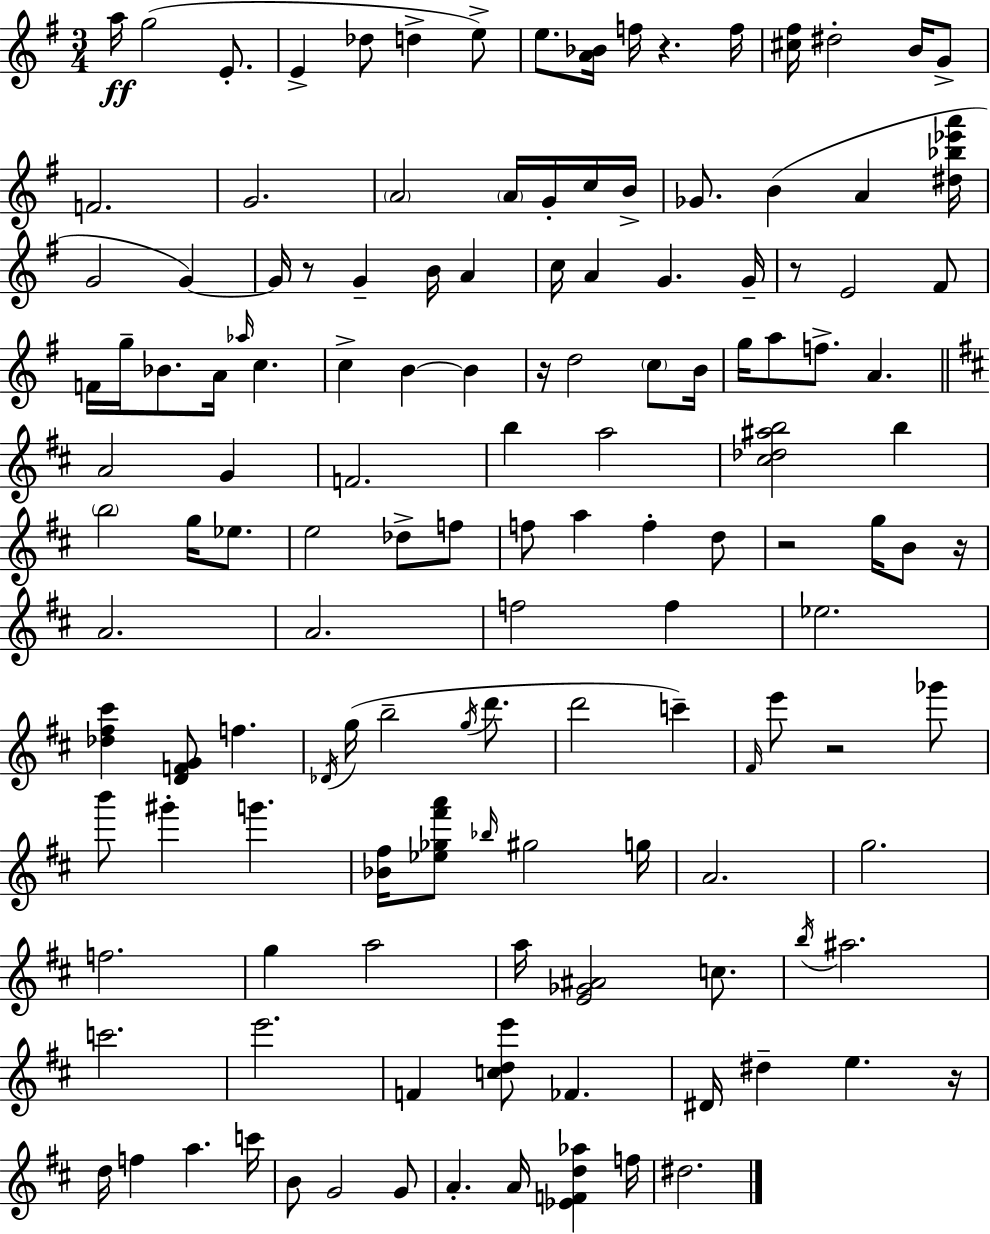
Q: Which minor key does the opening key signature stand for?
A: E minor